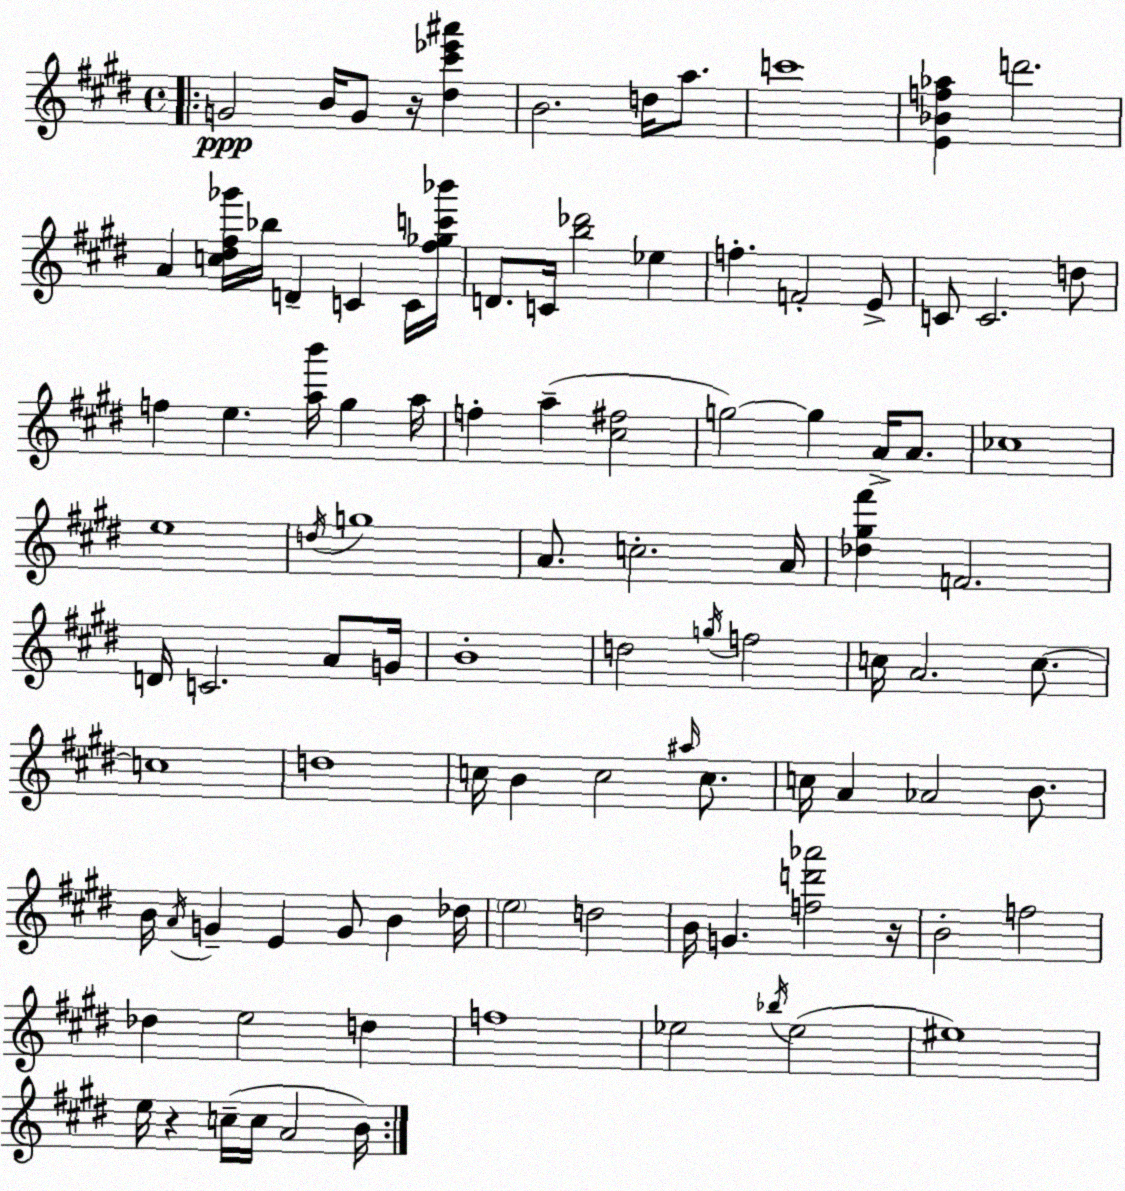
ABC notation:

X:1
T:
M:C
L:1/8
K:E
|: !ppp!=G4 B/2 =G z/2 [dc'_e'^a']2 | B6 =d/2 a3/2 | =c'8 | [E_B=f_a]2 =d'6 |
A2 [=cdf_g']/2 _b/2 !tenuto!=D2 =C2 =C/2 [f_g=c'_b']/2 | =D3/2 =C/2 [b_d']4 _e2 | .=f3 .=F4 !accent!E | =C =C6 =d |
=f2 e3 [ab']/2 g2 a/2 | .=f2 (!tenuto!a2 [c^f]4 | =g4-) =g2 !accent!A/2 A3/2 | _c8 |
e8 | {/=d/2} =g8 | A3/2 .=c6 A/2 | [_dgf']2 =F6 |
=D/2 =C6 A =G/2 | .B8 | =d4 {/=g/2} =f4 | =c/2 A6 =c3/2- |
=c8 | =d8 | =c/2 B2 =c4 {^a/2} =c3/2 | =c/2 A2 _A4 B3/2 |
B/2 {/A/2} !tenuto!=G2 E2 =G B2 _d/2 | e4 =d4 | B/2 =G3 [=f=d'_a']4 z/2 | .B4 =f4 |
_d2 e4 =d2 | =f8 | _e4 {/_b/2} (_e4 | ^e8) |
e/2 z2 (!tenuto!=c/2 =c/2 A4 B/2) :|